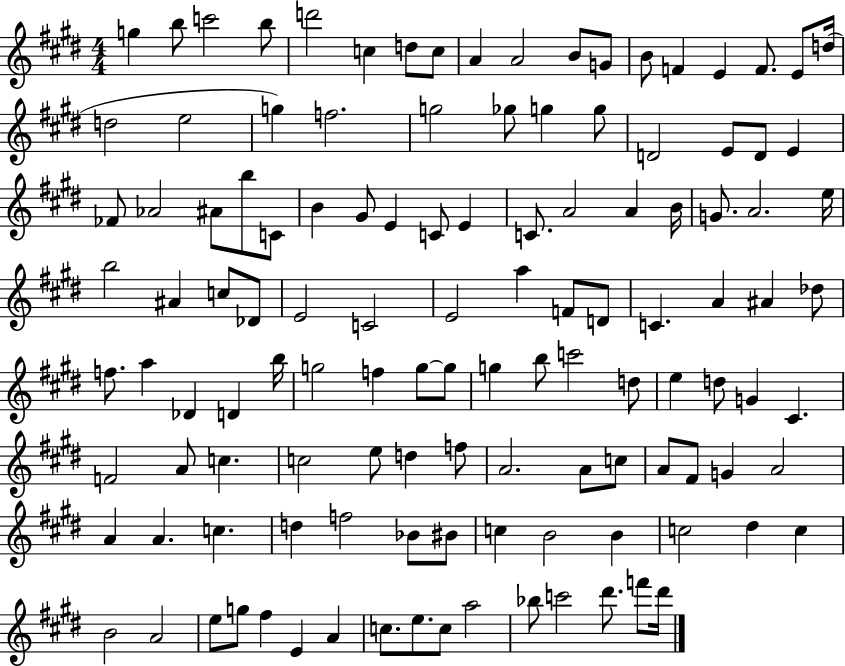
G5/q B5/e C6/h B5/e D6/h C5/q D5/e C5/e A4/q A4/h B4/e G4/e B4/e F4/q E4/q F4/e. E4/e D5/s D5/h E5/h G5/q F5/h. G5/h Gb5/e G5/q G5/e D4/h E4/e D4/e E4/q Fb4/e Ab4/h A#4/e B5/e C4/e B4/q G#4/e E4/q C4/e E4/q C4/e. A4/h A4/q B4/s G4/e. A4/h. E5/s B5/h A#4/q C5/e Db4/e E4/h C4/h E4/h A5/q F4/e D4/e C4/q. A4/q A#4/q Db5/e F5/e. A5/q Db4/q D4/q B5/s G5/h F5/q G5/e G5/e G5/q B5/e C6/h D5/e E5/q D5/e G4/q C#4/q. F4/h A4/e C5/q. C5/h E5/e D5/q F5/e A4/h. A4/e C5/e A4/e F#4/e G4/q A4/h A4/q A4/q. C5/q. D5/q F5/h Bb4/e B#4/e C5/q B4/h B4/q C5/h D#5/q C5/q B4/h A4/h E5/e G5/e F#5/q E4/q A4/q C5/e. E5/e. C5/e A5/h Bb5/e C6/h D#6/e. F6/e D#6/s